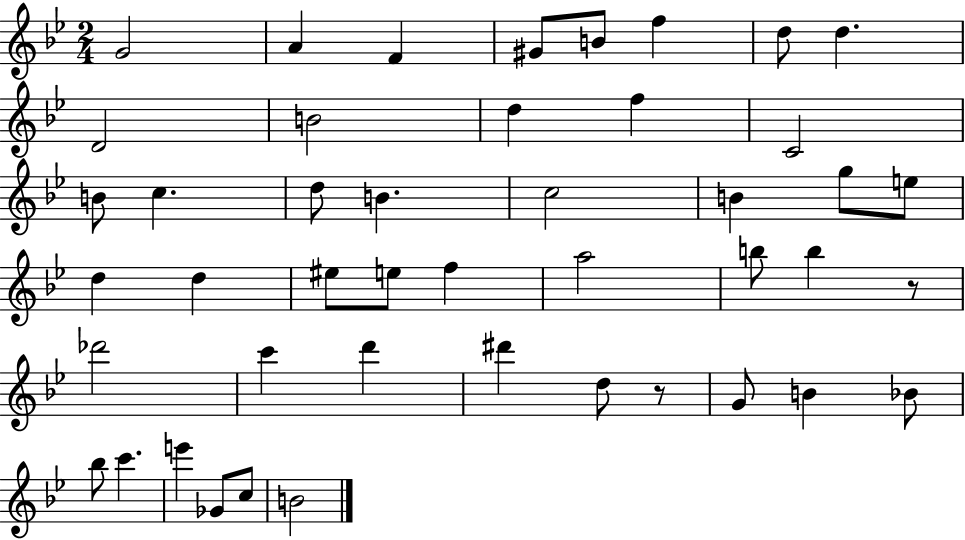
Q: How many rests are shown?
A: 2